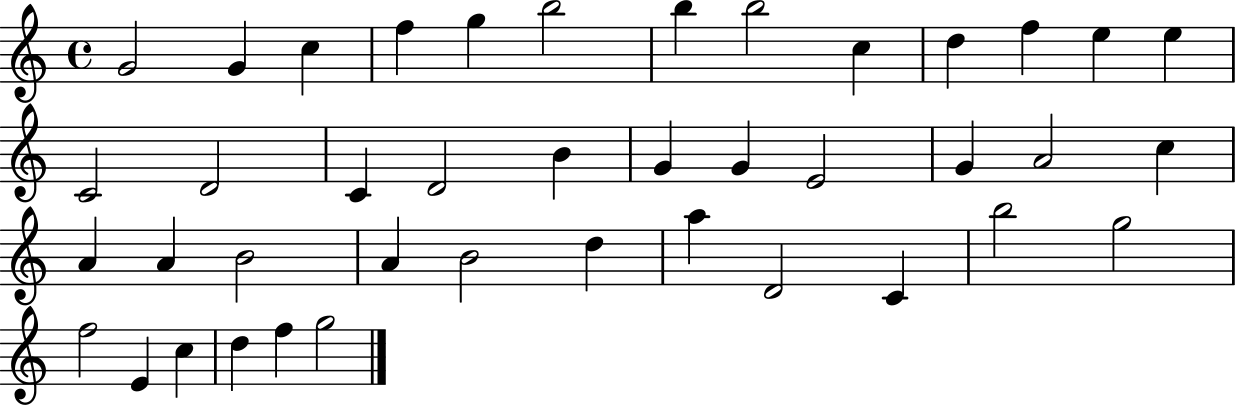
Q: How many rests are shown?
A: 0